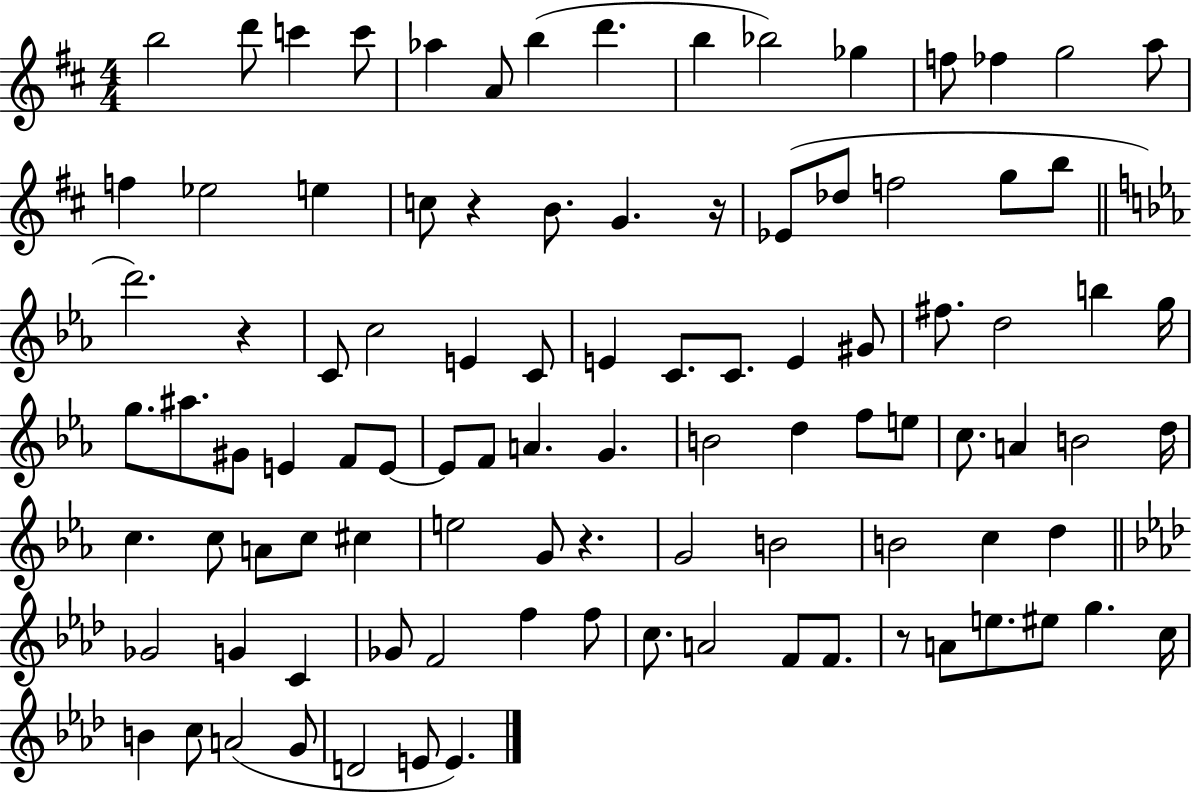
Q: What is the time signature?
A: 4/4